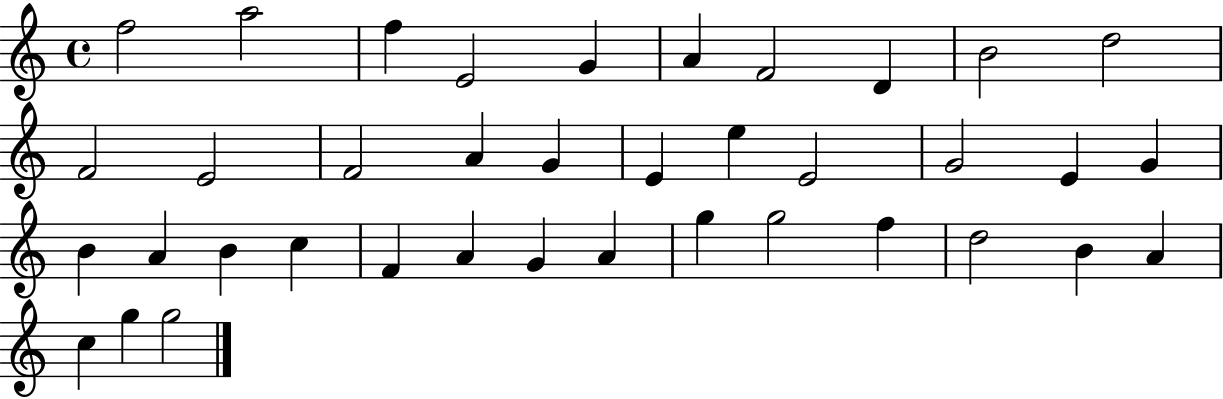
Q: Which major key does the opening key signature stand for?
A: C major